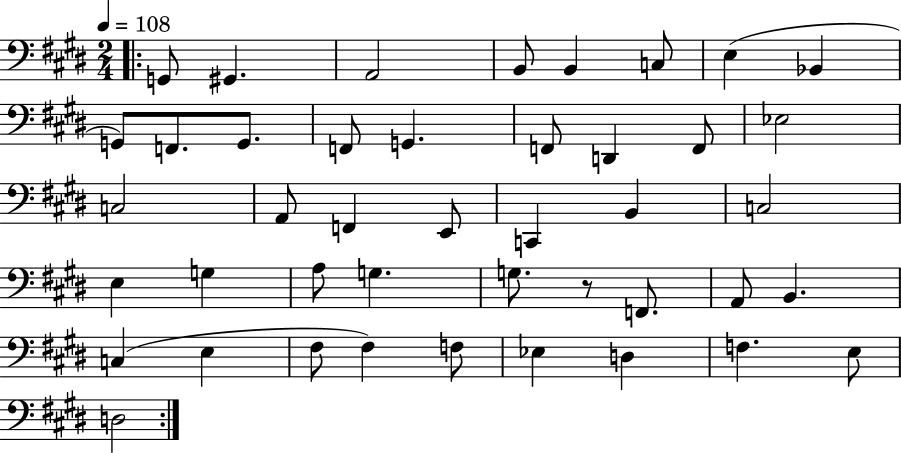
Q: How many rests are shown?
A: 1